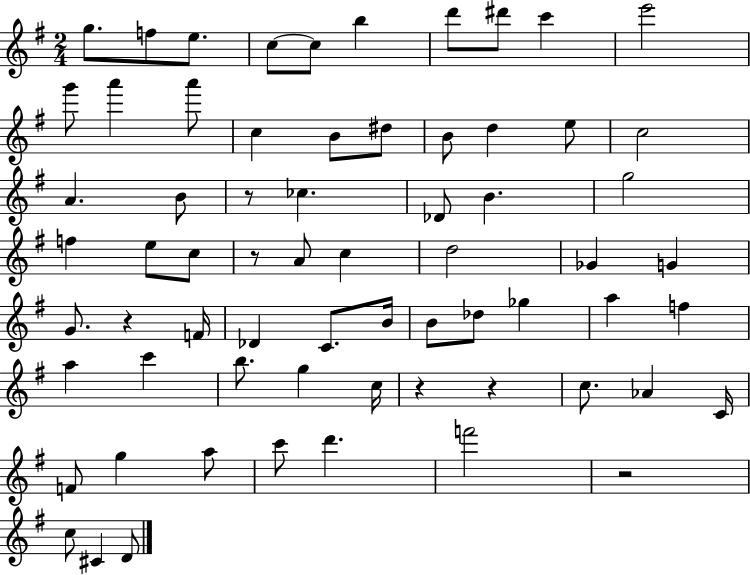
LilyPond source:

{
  \clef treble
  \numericTimeSignature
  \time 2/4
  \key g \major
  g''8. f''8 e''8. | c''8~ c''8 b''4 | d'''8 dis'''8 c'''4 | e'''2 | \break g'''8 a'''4 a'''8 | c''4 b'8 dis''8 | b'8 d''4 e''8 | c''2 | \break a'4. b'8 | r8 ces''4. | des'8 b'4. | g''2 | \break f''4 e''8 c''8 | r8 a'8 c''4 | d''2 | ges'4 g'4 | \break g'8. r4 f'16 | des'4 c'8. b'16 | b'8 des''8 ges''4 | a''4 f''4 | \break a''4 c'''4 | b''8. g''4 c''16 | r4 r4 | c''8. aes'4 c'16 | \break f'8 g''4 a''8 | c'''8 d'''4. | f'''2 | r2 | \break c''8 cis'4 d'8 | \bar "|."
}